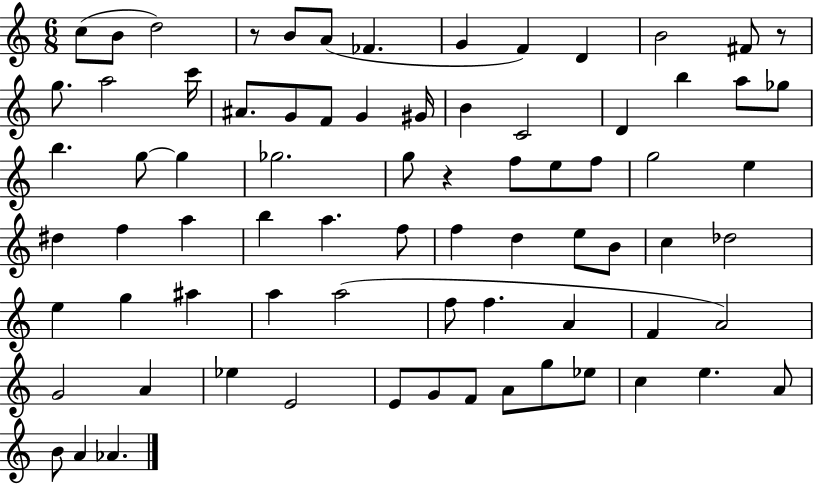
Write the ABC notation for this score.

X:1
T:
M:6/8
L:1/8
K:C
(c B d4) | z B (A _F3 | G2 F2) D2 | B4 ^F z |
g3/2 a4 c'/2 | ^A3/2 G F G2 ^G/2 | B2 C4 | D2 b2 a _g |
b3 g- g2 | _g6 | g z2 f e f | g4 e2 |
^d2 f2 a2 | b2 a3 f | f2 d2 e B | c2 _d4 |
e2 g2 ^a2 | a2 (a4 | f f3 A2 | F2 A4) |
G4 A2 | _e2 =E4 | E G F A g _e | c2 e3 A |
B A2 _A3 |]